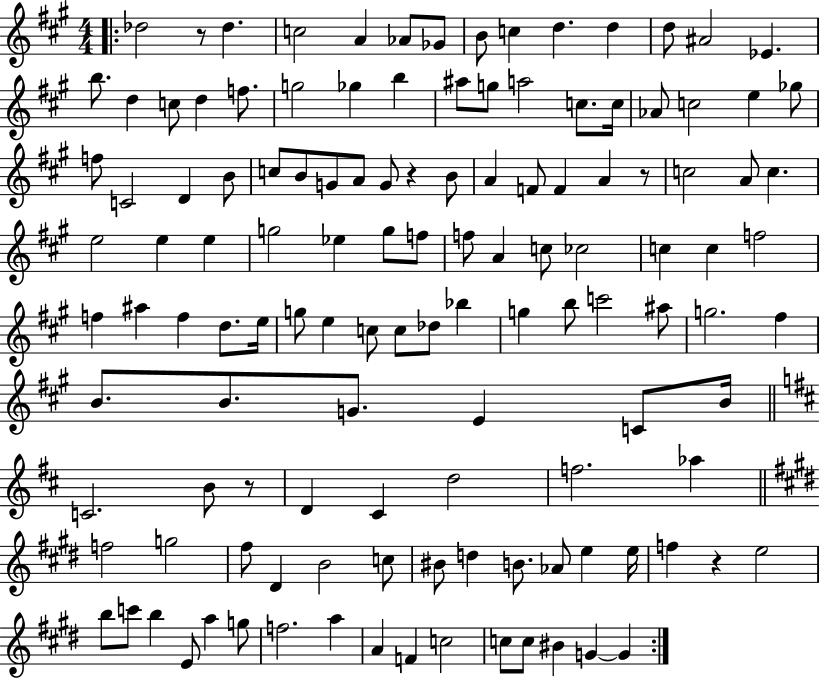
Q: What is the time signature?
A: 4/4